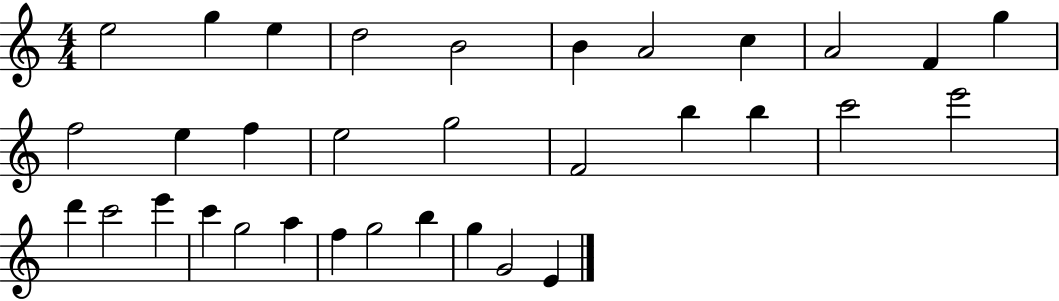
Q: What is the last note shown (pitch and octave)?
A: E4